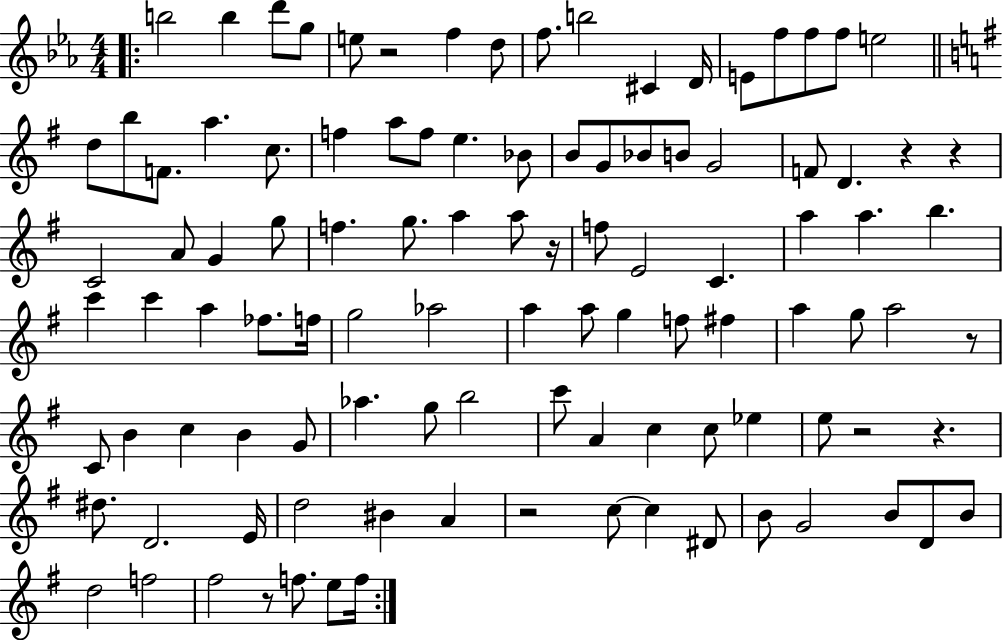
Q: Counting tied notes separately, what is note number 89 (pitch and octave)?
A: D4